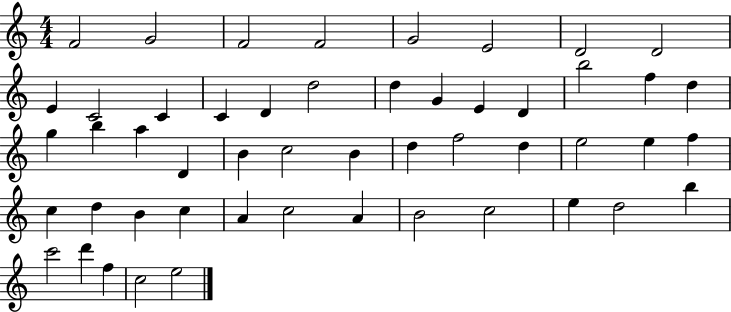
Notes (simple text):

F4/h G4/h F4/h F4/h G4/h E4/h D4/h D4/h E4/q C4/h C4/q C4/q D4/q D5/h D5/q G4/q E4/q D4/q B5/h F5/q D5/q G5/q B5/q A5/q D4/q B4/q C5/h B4/q D5/q F5/h D5/q E5/h E5/q F5/q C5/q D5/q B4/q C5/q A4/q C5/h A4/q B4/h C5/h E5/q D5/h B5/q C6/h D6/q F5/q C5/h E5/h